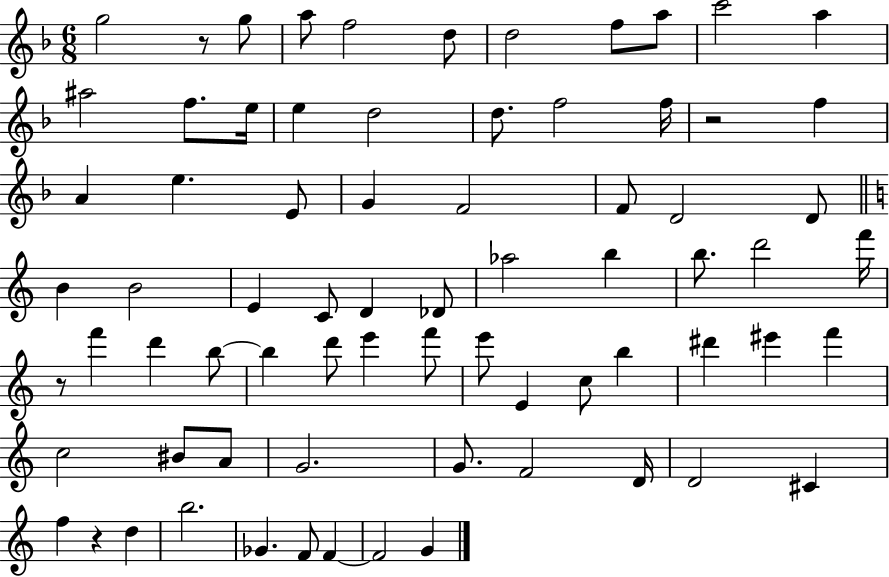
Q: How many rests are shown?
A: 4